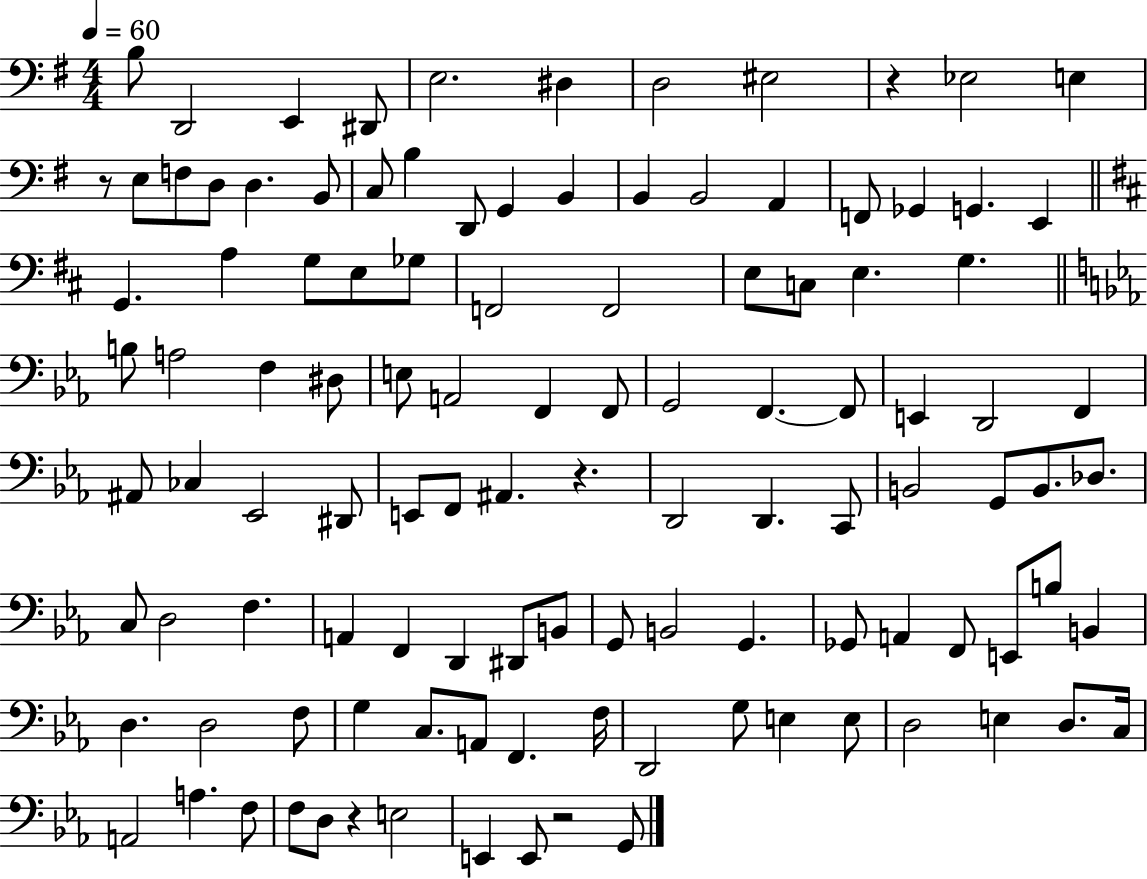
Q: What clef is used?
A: bass